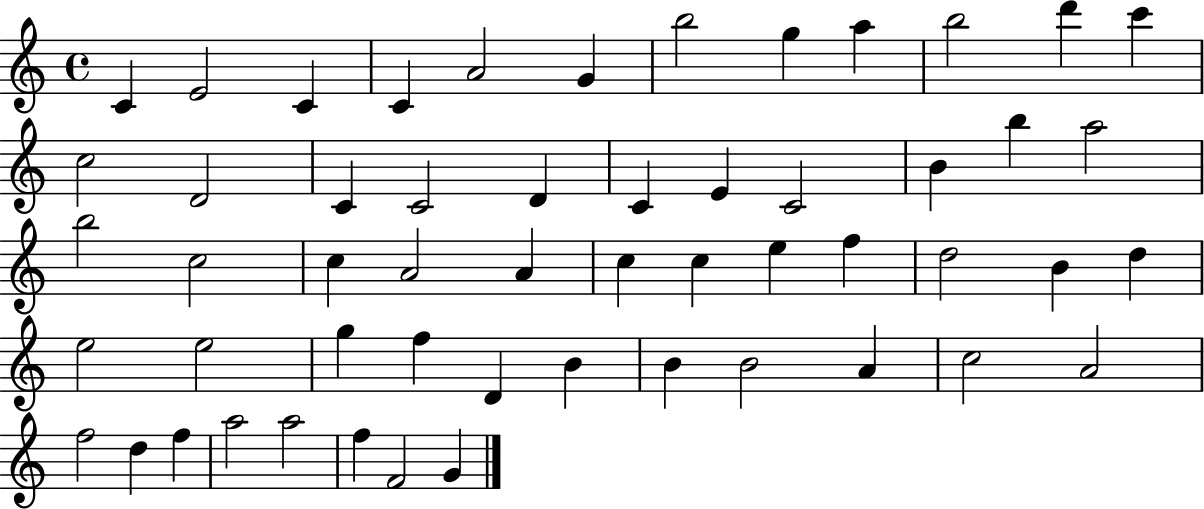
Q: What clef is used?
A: treble